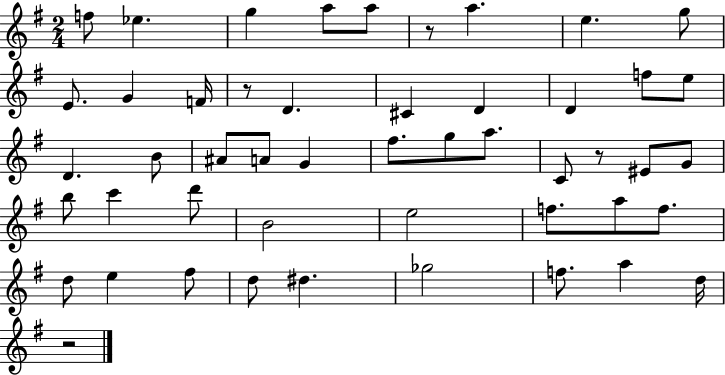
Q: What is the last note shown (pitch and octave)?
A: D5